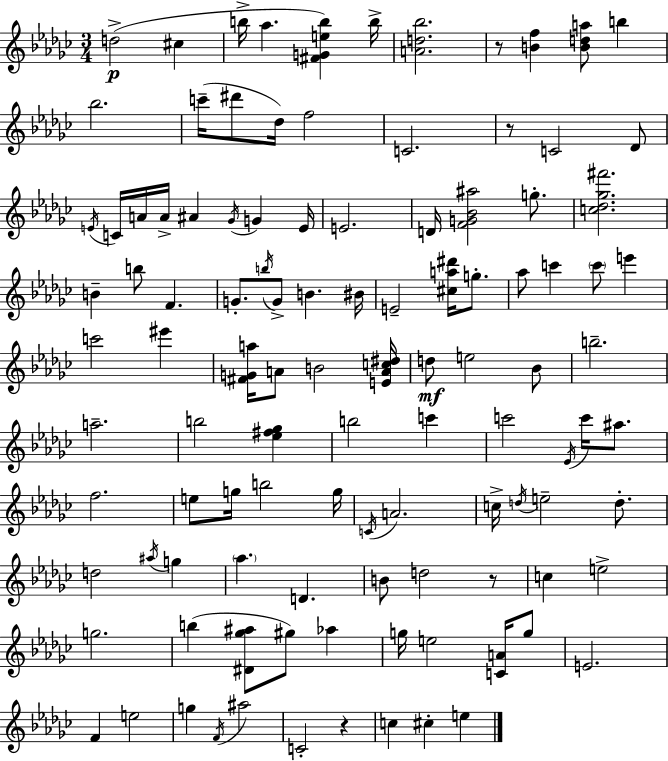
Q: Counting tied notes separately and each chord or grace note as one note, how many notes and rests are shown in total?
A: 108